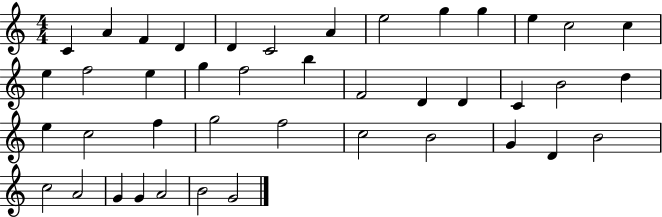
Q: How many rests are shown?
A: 0